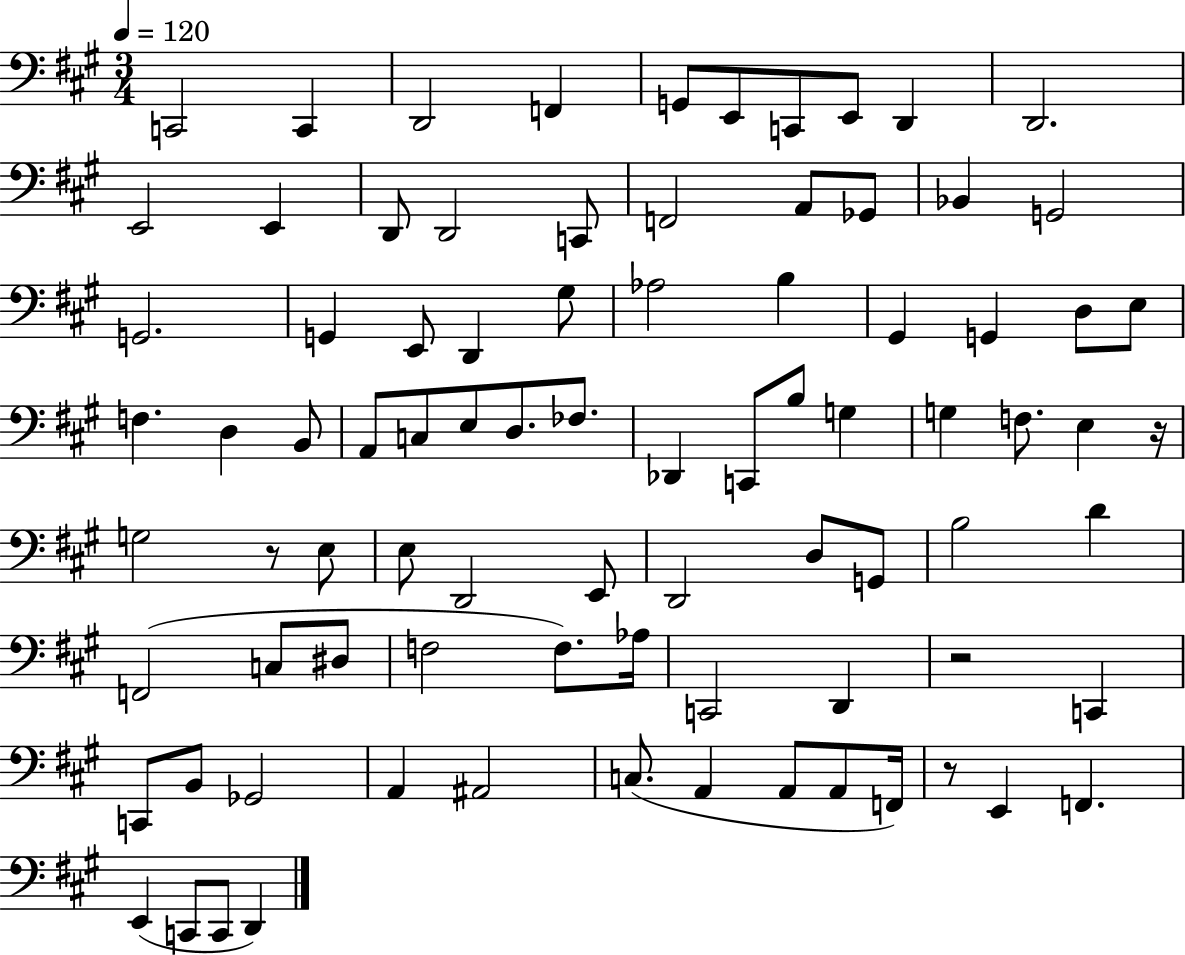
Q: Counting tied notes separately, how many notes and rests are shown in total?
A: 85